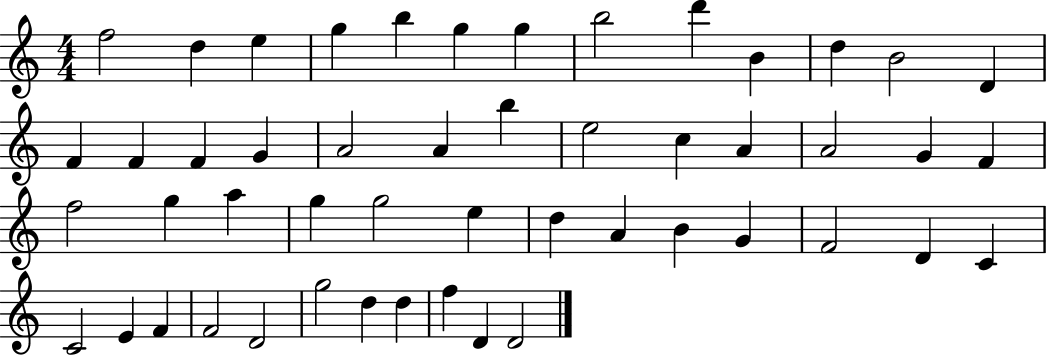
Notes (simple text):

F5/h D5/q E5/q G5/q B5/q G5/q G5/q B5/h D6/q B4/q D5/q B4/h D4/q F4/q F4/q F4/q G4/q A4/h A4/q B5/q E5/h C5/q A4/q A4/h G4/q F4/q F5/h G5/q A5/q G5/q G5/h E5/q D5/q A4/q B4/q G4/q F4/h D4/q C4/q C4/h E4/q F4/q F4/h D4/h G5/h D5/q D5/q F5/q D4/q D4/h